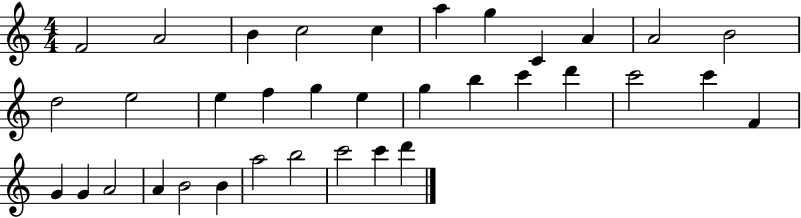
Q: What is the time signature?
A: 4/4